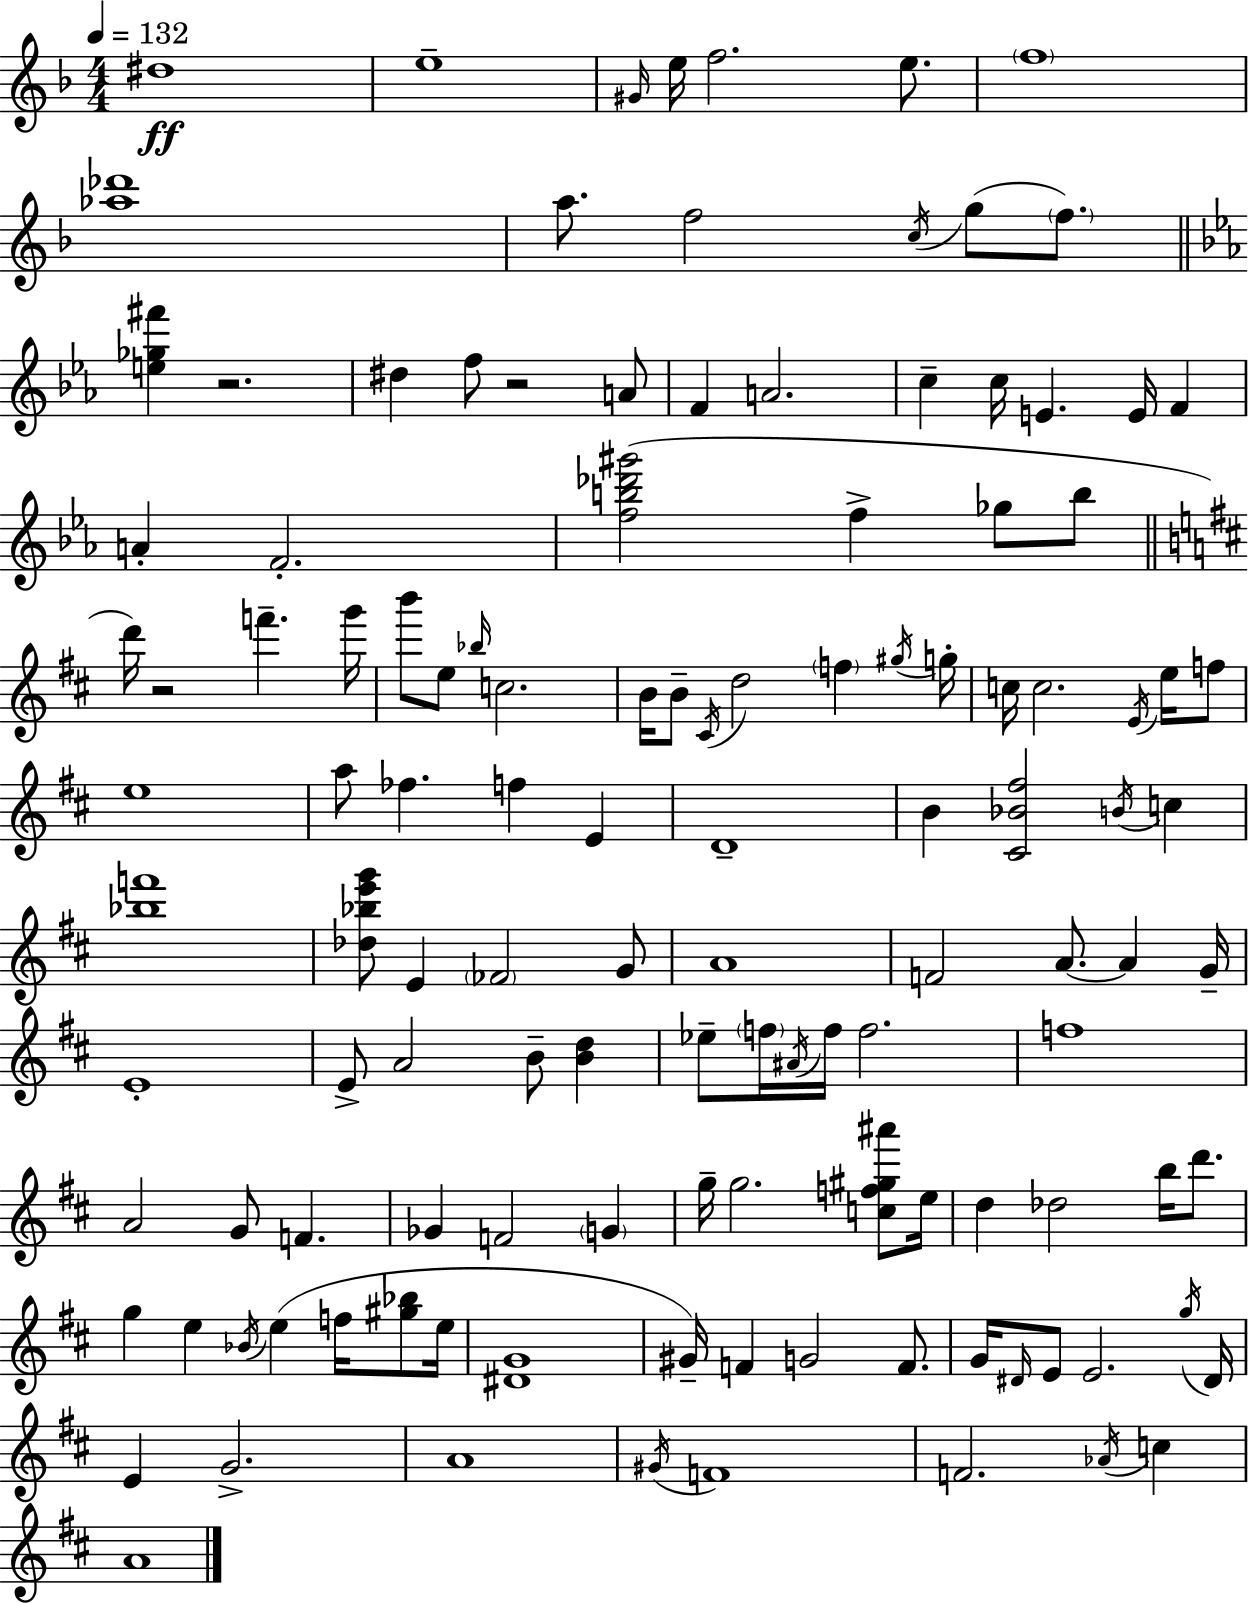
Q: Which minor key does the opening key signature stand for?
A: D minor